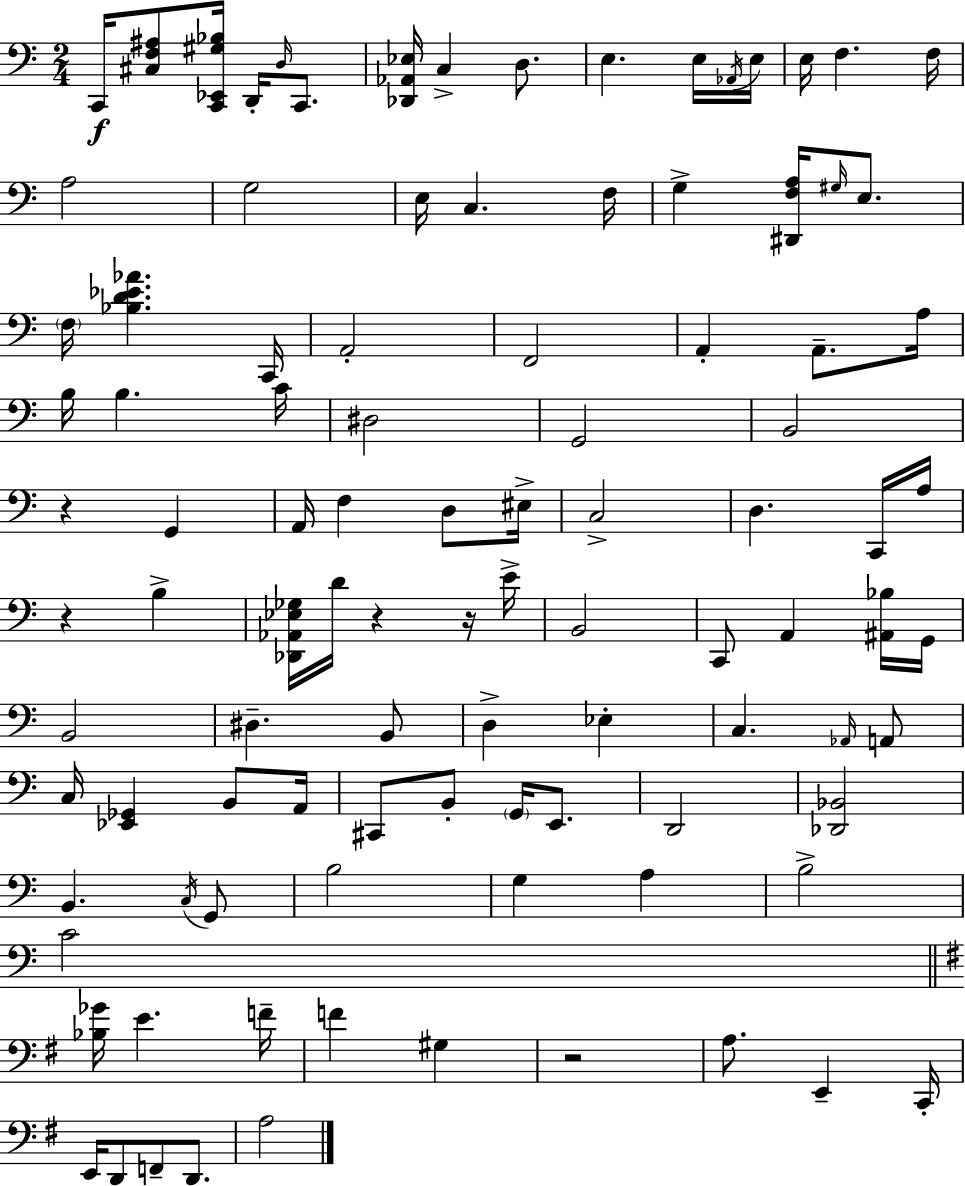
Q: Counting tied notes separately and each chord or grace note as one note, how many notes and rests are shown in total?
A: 101